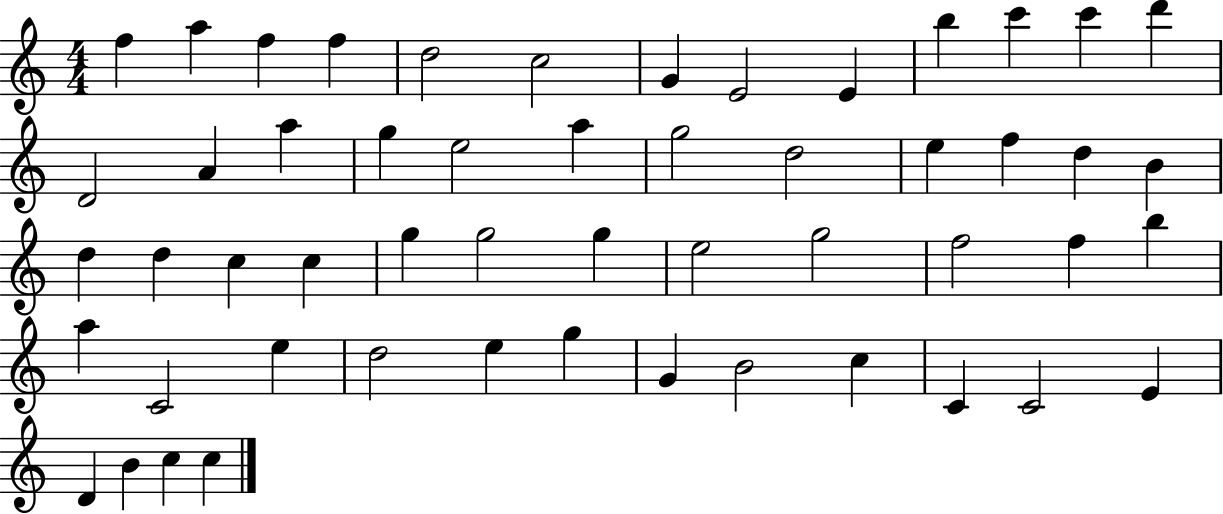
{
  \clef treble
  \numericTimeSignature
  \time 4/4
  \key c \major
  f''4 a''4 f''4 f''4 | d''2 c''2 | g'4 e'2 e'4 | b''4 c'''4 c'''4 d'''4 | \break d'2 a'4 a''4 | g''4 e''2 a''4 | g''2 d''2 | e''4 f''4 d''4 b'4 | \break d''4 d''4 c''4 c''4 | g''4 g''2 g''4 | e''2 g''2 | f''2 f''4 b''4 | \break a''4 c'2 e''4 | d''2 e''4 g''4 | g'4 b'2 c''4 | c'4 c'2 e'4 | \break d'4 b'4 c''4 c''4 | \bar "|."
}